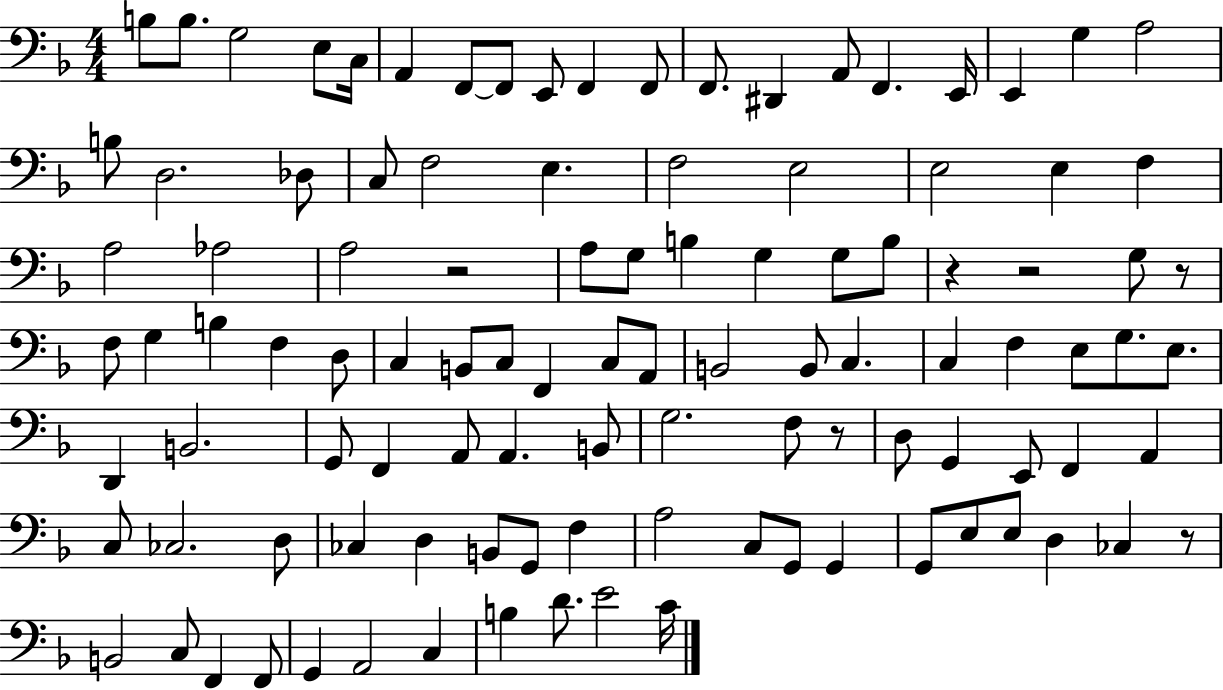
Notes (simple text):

B3/e B3/e. G3/h E3/e C3/s A2/q F2/e F2/e E2/e F2/q F2/e F2/e. D#2/q A2/e F2/q. E2/s E2/q G3/q A3/h B3/e D3/h. Db3/e C3/e F3/h E3/q. F3/h E3/h E3/h E3/q F3/q A3/h Ab3/h A3/h R/h A3/e G3/e B3/q G3/q G3/e B3/e R/q R/h G3/e R/e F3/e G3/q B3/q F3/q D3/e C3/q B2/e C3/e F2/q C3/e A2/e B2/h B2/e C3/q. C3/q F3/q E3/e G3/e. E3/e. D2/q B2/h. G2/e F2/q A2/e A2/q. B2/e G3/h. F3/e R/e D3/e G2/q E2/e F2/q A2/q C3/e Cb3/h. D3/e Cb3/q D3/q B2/e G2/e F3/q A3/h C3/e G2/e G2/q G2/e E3/e E3/e D3/q Cb3/q R/e B2/h C3/e F2/q F2/e G2/q A2/h C3/q B3/q D4/e. E4/h C4/s